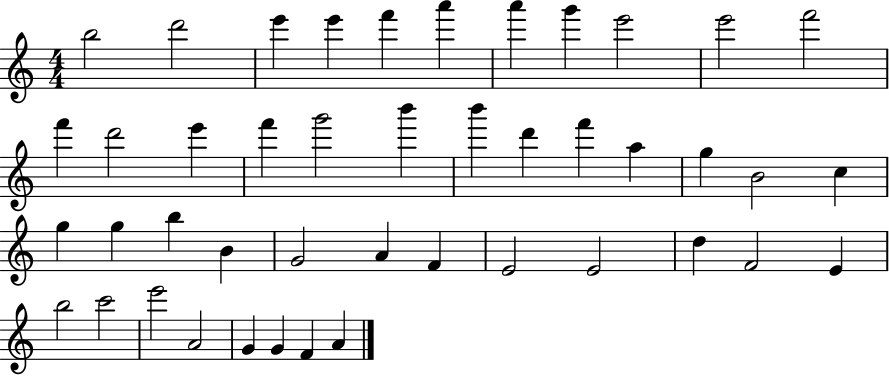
{
  \clef treble
  \numericTimeSignature
  \time 4/4
  \key c \major
  b''2 d'''2 | e'''4 e'''4 f'''4 a'''4 | a'''4 g'''4 e'''2 | e'''2 f'''2 | \break f'''4 d'''2 e'''4 | f'''4 g'''2 b'''4 | b'''4 d'''4 f'''4 a''4 | g''4 b'2 c''4 | \break g''4 g''4 b''4 b'4 | g'2 a'4 f'4 | e'2 e'2 | d''4 f'2 e'4 | \break b''2 c'''2 | e'''2 a'2 | g'4 g'4 f'4 a'4 | \bar "|."
}